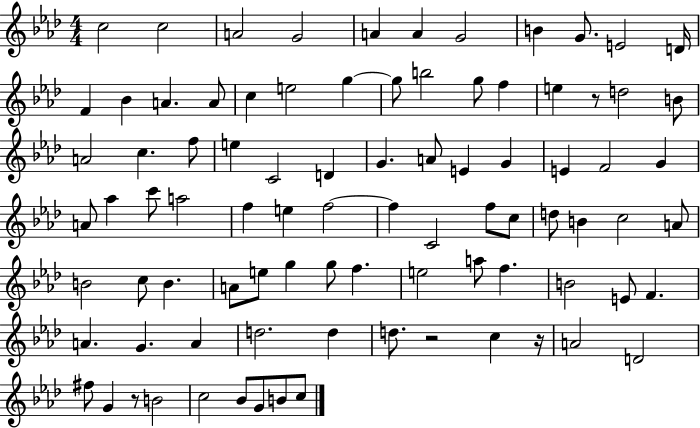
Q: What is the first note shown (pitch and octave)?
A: C5